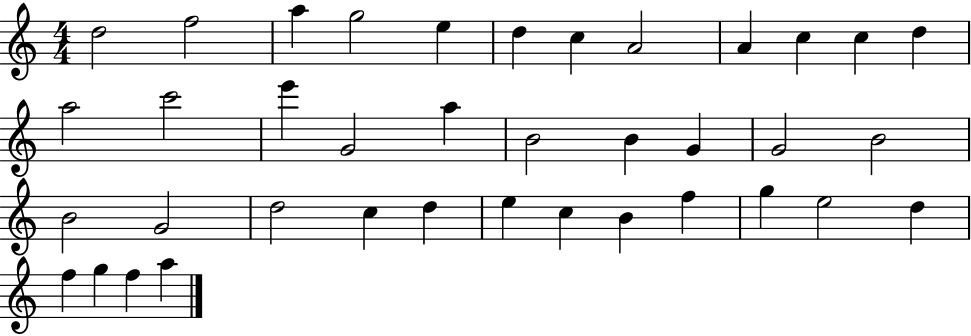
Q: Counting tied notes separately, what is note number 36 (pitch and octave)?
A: G5